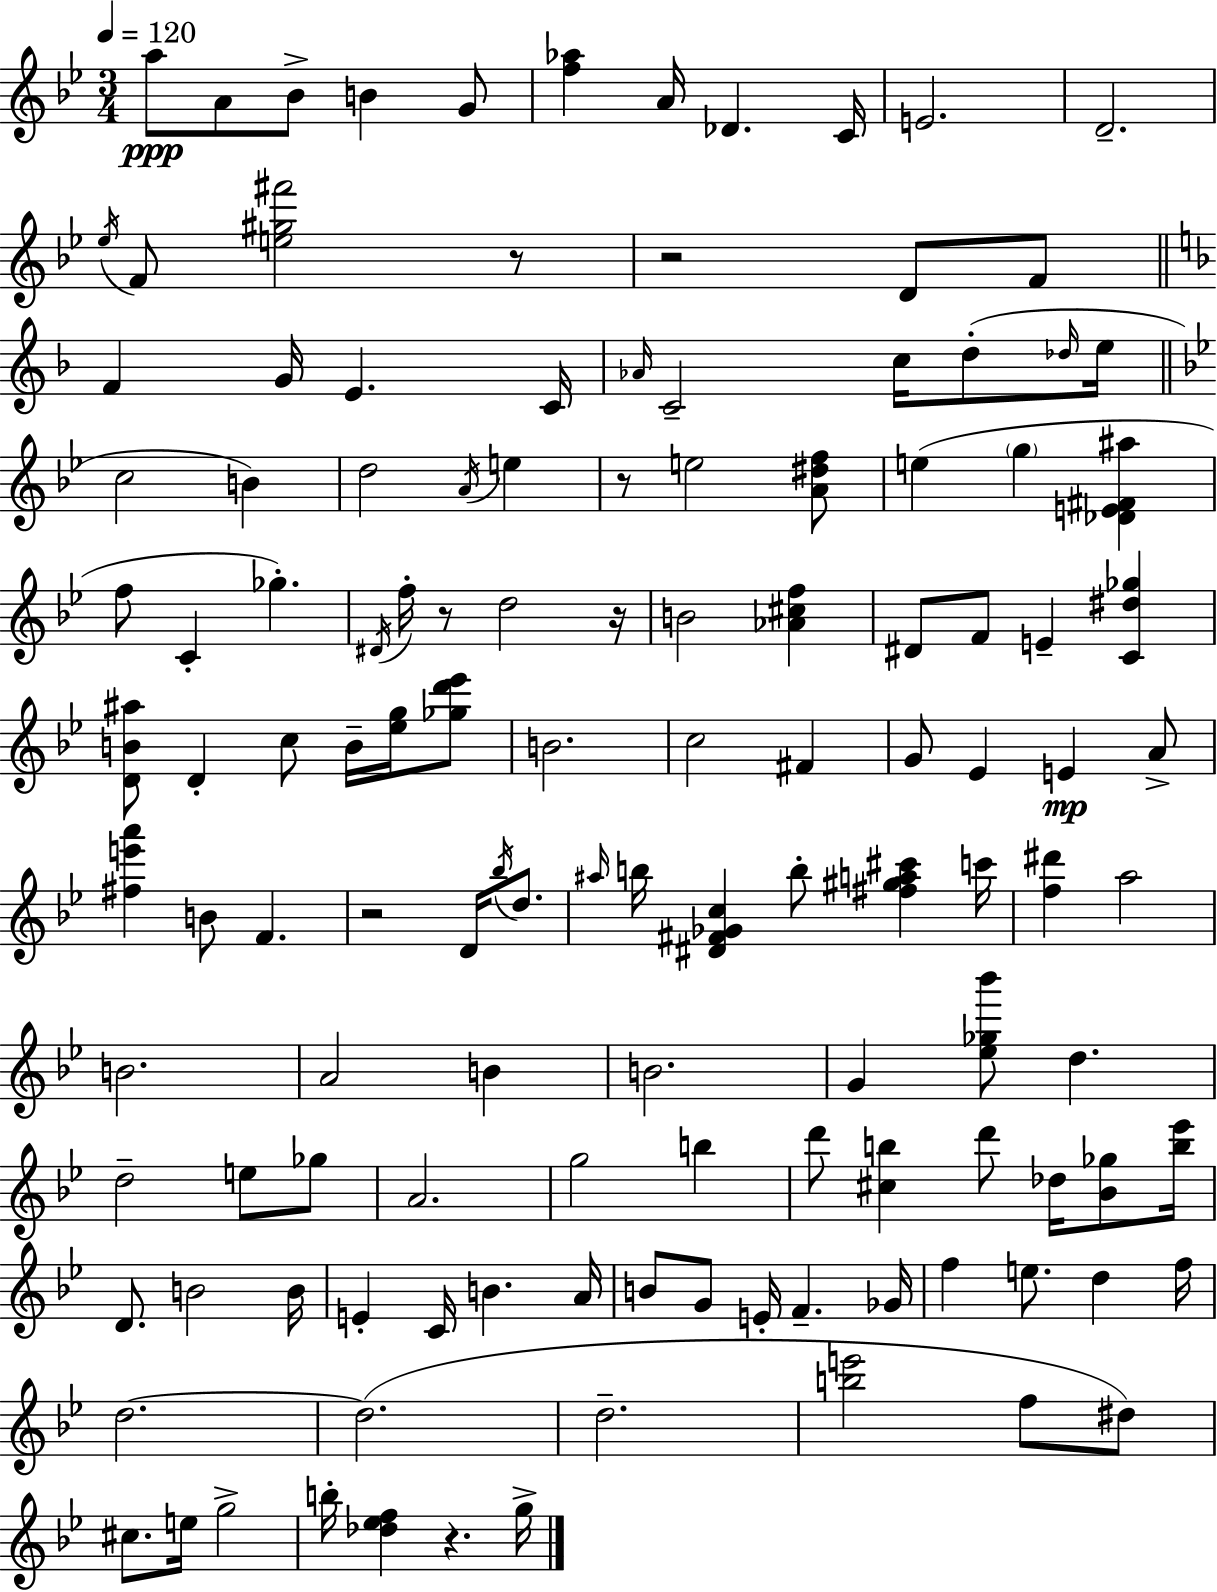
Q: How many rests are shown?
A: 7